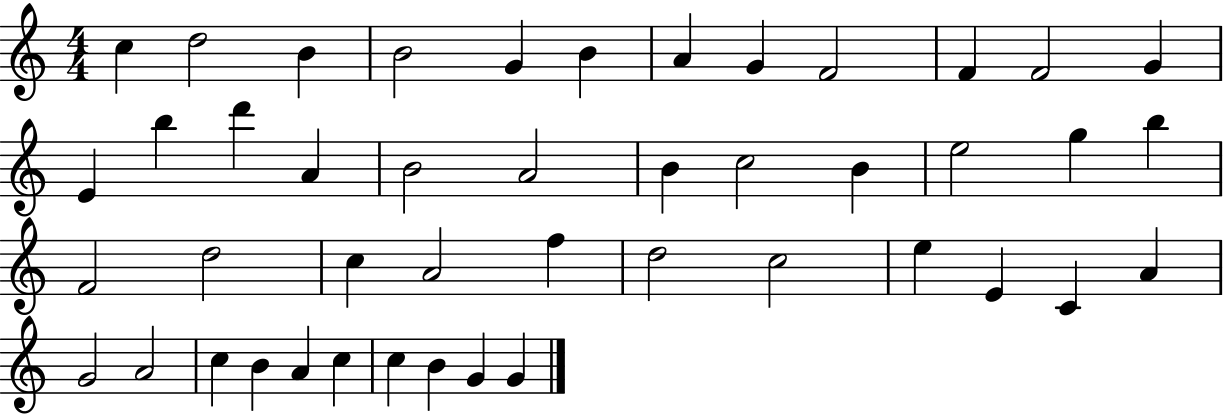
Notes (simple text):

C5/q D5/h B4/q B4/h G4/q B4/q A4/q G4/q F4/h F4/q F4/h G4/q E4/q B5/q D6/q A4/q B4/h A4/h B4/q C5/h B4/q E5/h G5/q B5/q F4/h D5/h C5/q A4/h F5/q D5/h C5/h E5/q E4/q C4/q A4/q G4/h A4/h C5/q B4/q A4/q C5/q C5/q B4/q G4/q G4/q